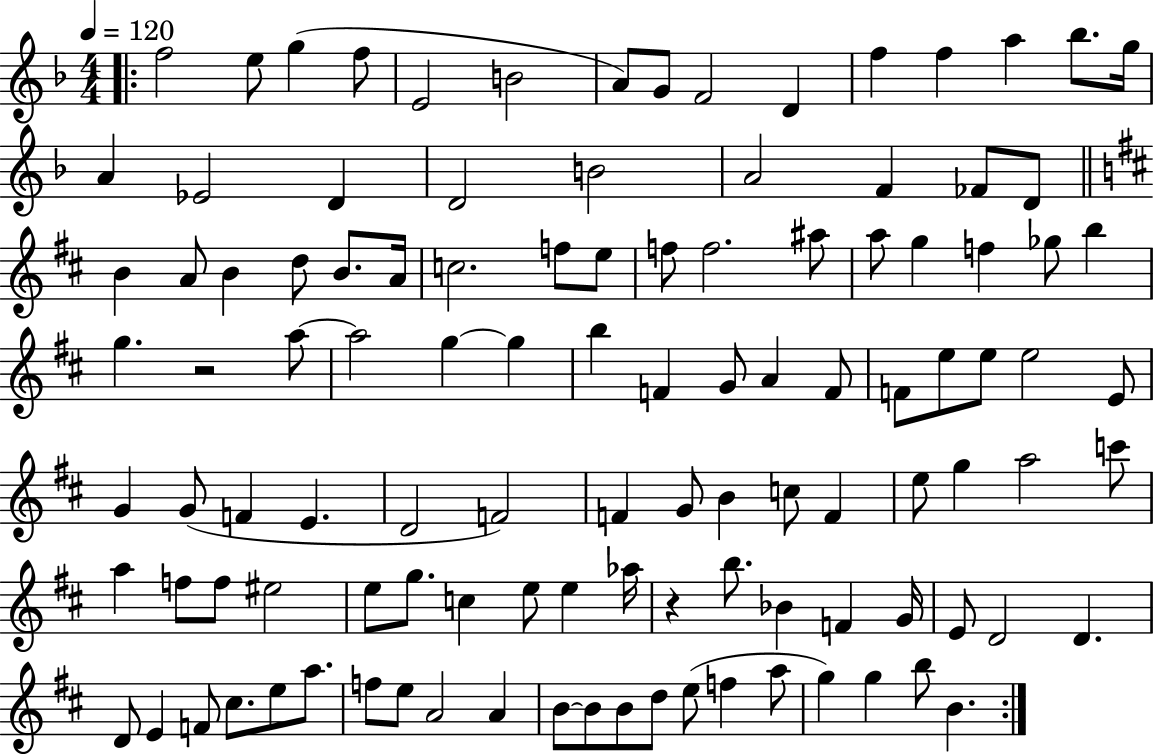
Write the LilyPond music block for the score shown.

{
  \clef treble
  \numericTimeSignature
  \time 4/4
  \key f \major
  \tempo 4 = 120
  \repeat volta 2 { \bar ".|:" f''2 e''8 g''4( f''8 | e'2 b'2 | a'8) g'8 f'2 d'4 | f''4 f''4 a''4 bes''8. g''16 | \break a'4 ees'2 d'4 | d'2 b'2 | a'2 f'4 fes'8 d'8 | \bar "||" \break \key d \major b'4 a'8 b'4 d''8 b'8. a'16 | c''2. f''8 e''8 | f''8 f''2. ais''8 | a''8 g''4 f''4 ges''8 b''4 | \break g''4. r2 a''8~ | a''2 g''4~ g''4 | b''4 f'4 g'8 a'4 f'8 | f'8 e''8 e''8 e''2 e'8 | \break g'4 g'8( f'4 e'4. | d'2 f'2) | f'4 g'8 b'4 c''8 f'4 | e''8 g''4 a''2 c'''8 | \break a''4 f''8 f''8 eis''2 | e''8 g''8. c''4 e''8 e''4 aes''16 | r4 b''8. bes'4 f'4 g'16 | e'8 d'2 d'4. | \break d'8 e'4 f'8 cis''8. e''8 a''8. | f''8 e''8 a'2 a'4 | b'8~ b'8 b'8 d''8 e''8( f''4 a''8 | g''4) g''4 b''8 b'4. | \break }
}